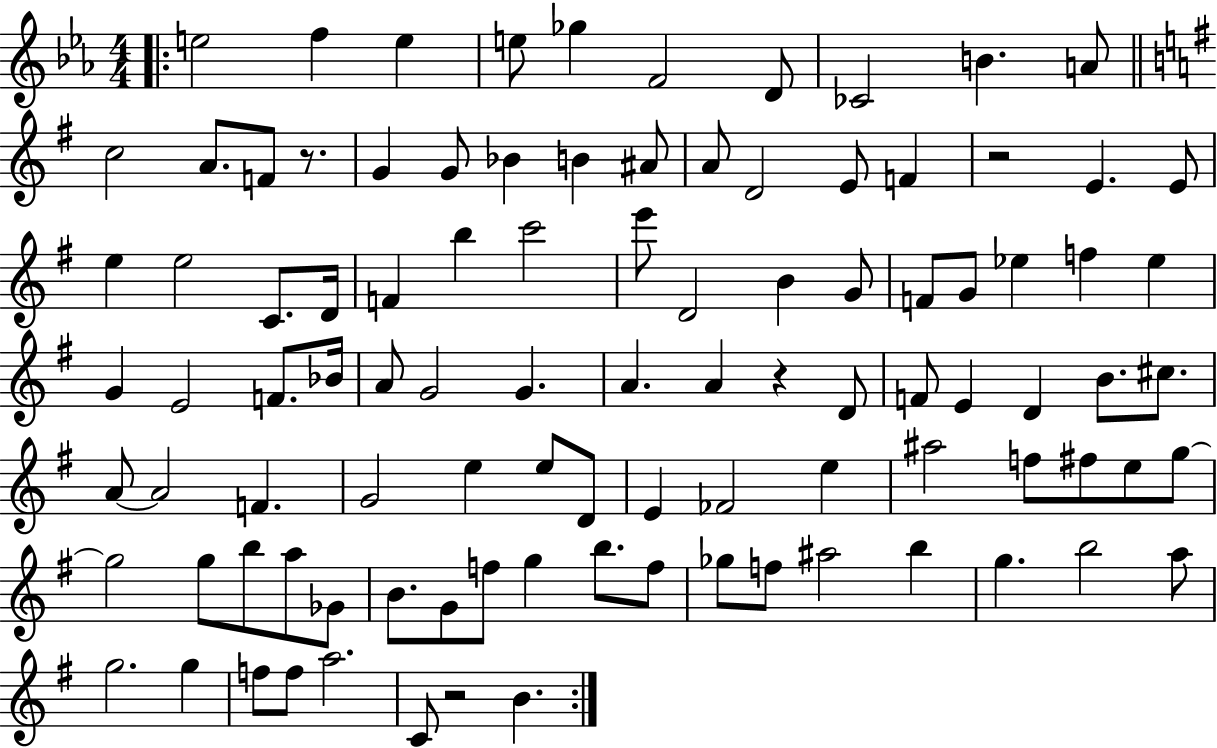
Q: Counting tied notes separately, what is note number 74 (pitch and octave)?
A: A5